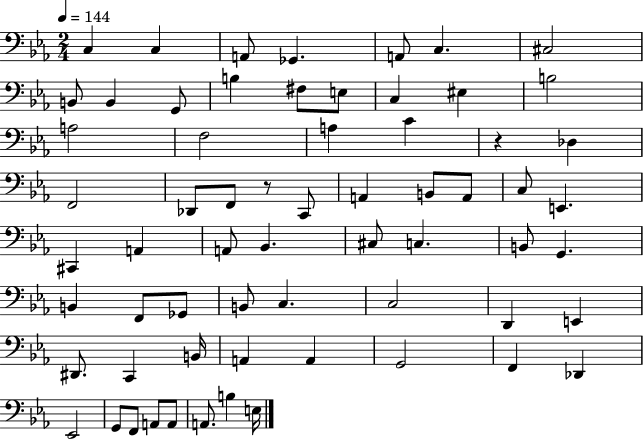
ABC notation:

X:1
T:
M:2/4
L:1/8
Q:1/4=144
K:Eb clef=bass
C,2 C,2 | =A,, _G,,3 | =A,, C,3 | ^C,4 |
=B,, =B,,2 G,, | =B,2 ^F, =E, | C,2 ^E,2 | =B,4 |
=A,4 | F,4 | =A,2 C2 | z2 _D,2 |
F,,4 | _D,, F,, z C,, | =A,,2 =B,, =A,, | C, =E,,3 |
^C,,2 =A,,2 | =A,, B,,3 | ^C, =C,3 | =B,, G,,3 |
=B,,2 F,, _G,, | =B,, C,3 | C,4 | D,,2 =E,,2 |
^D,,3/2 C,,2 =B,,/2 | =A,,2 =A,,2 | G,,4 | F,,2 _D,,2 |
E,,4 | G,, F,, =A,, =A,, | =A,,3/2 =B,2 =E,/2 |]